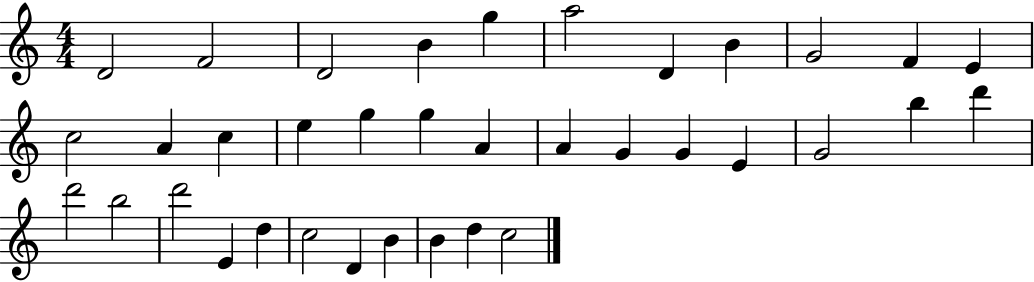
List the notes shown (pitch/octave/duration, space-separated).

D4/h F4/h D4/h B4/q G5/q A5/h D4/q B4/q G4/h F4/q E4/q C5/h A4/q C5/q E5/q G5/q G5/q A4/q A4/q G4/q G4/q E4/q G4/h B5/q D6/q D6/h B5/h D6/h E4/q D5/q C5/h D4/q B4/q B4/q D5/q C5/h